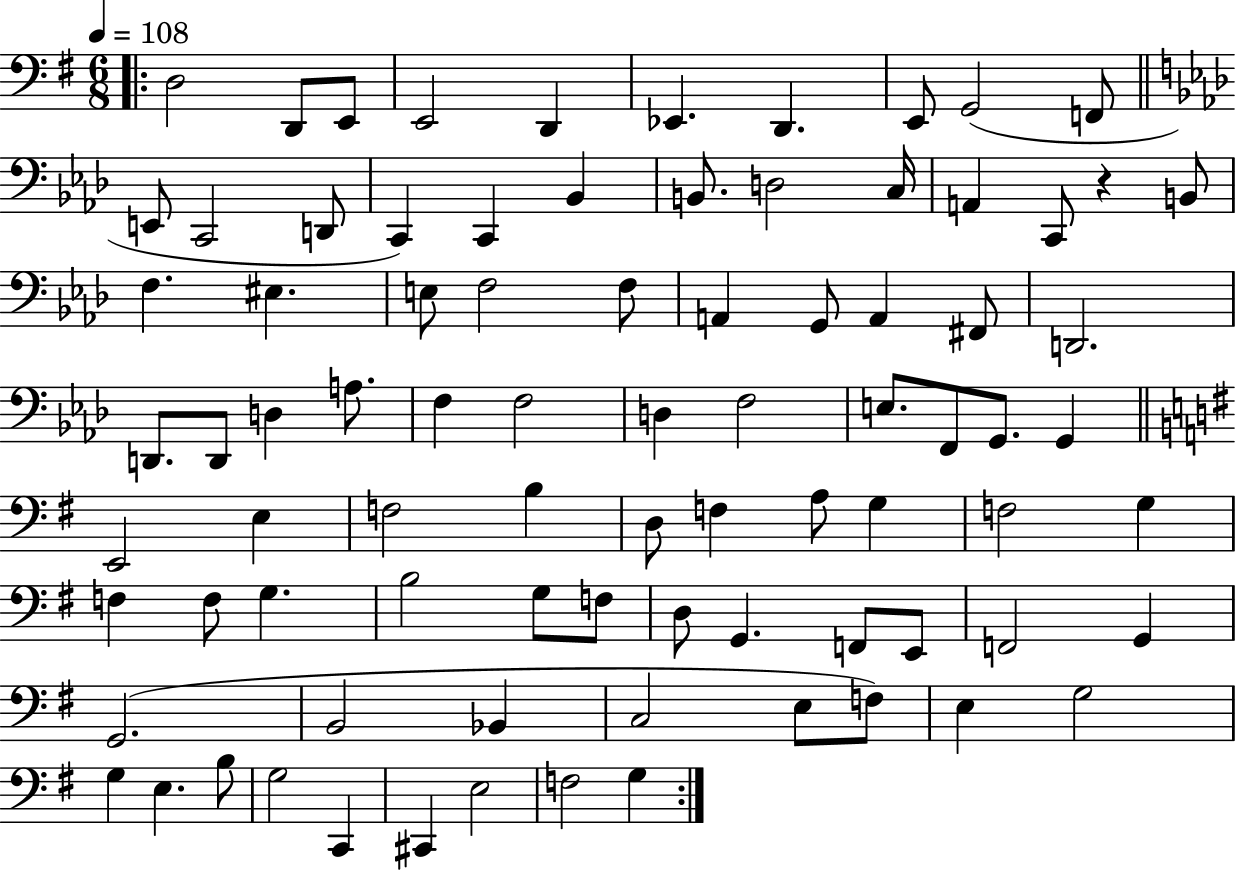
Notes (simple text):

D3/h D2/e E2/e E2/h D2/q Eb2/q. D2/q. E2/e G2/h F2/e E2/e C2/h D2/e C2/q C2/q Bb2/q B2/e. D3/h C3/s A2/q C2/e R/q B2/e F3/q. E#3/q. E3/e F3/h F3/e A2/q G2/e A2/q F#2/e D2/h. D2/e. D2/e D3/q A3/e. F3/q F3/h D3/q F3/h E3/e. F2/e G2/e. G2/q E2/h E3/q F3/h B3/q D3/e F3/q A3/e G3/q F3/h G3/q F3/q F3/e G3/q. B3/h G3/e F3/e D3/e G2/q. F2/e E2/e F2/h G2/q G2/h. B2/h Bb2/q C3/h E3/e F3/e E3/q G3/h G3/q E3/q. B3/e G3/h C2/q C#2/q E3/h F3/h G3/q